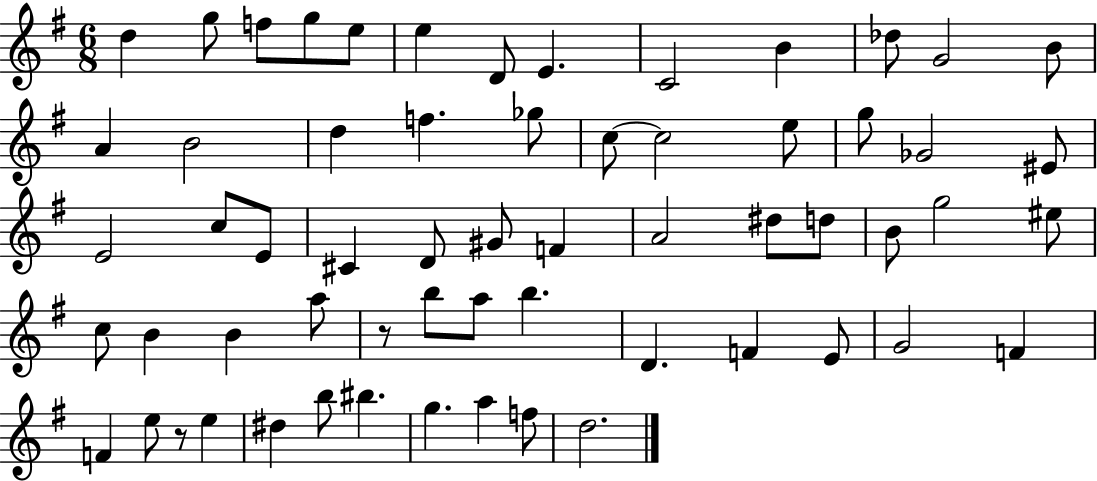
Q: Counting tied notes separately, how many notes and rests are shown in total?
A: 61